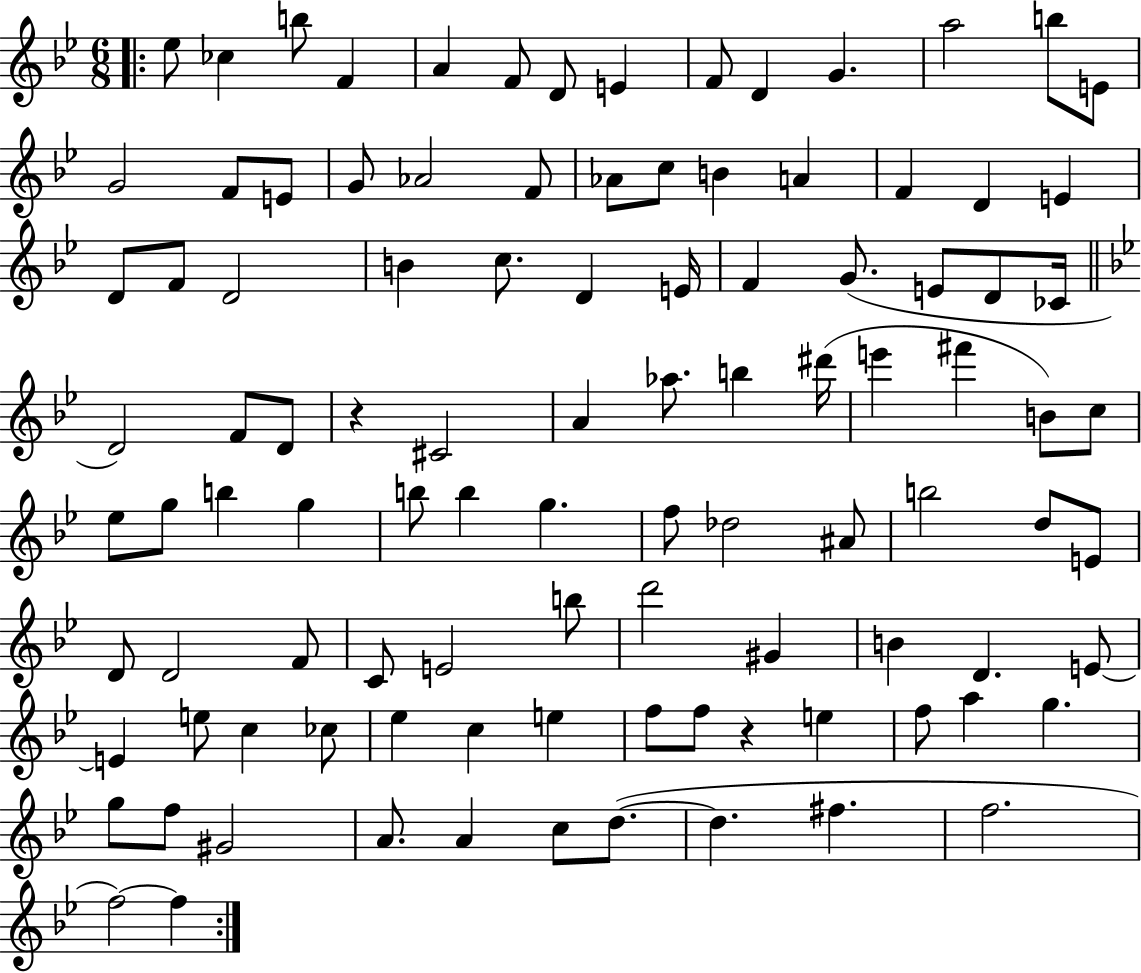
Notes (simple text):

Eb5/e Cb5/q B5/e F4/q A4/q F4/e D4/e E4/q F4/e D4/q G4/q. A5/h B5/e E4/e G4/h F4/e E4/e G4/e Ab4/h F4/e Ab4/e C5/e B4/q A4/q F4/q D4/q E4/q D4/e F4/e D4/h B4/q C5/e. D4/q E4/s F4/q G4/e. E4/e D4/e Cb4/s D4/h F4/e D4/e R/q C#4/h A4/q Ab5/e. B5/q D#6/s E6/q F#6/q B4/e C5/e Eb5/e G5/e B5/q G5/q B5/e B5/q G5/q. F5/e Db5/h A#4/e B5/h D5/e E4/e D4/e D4/h F4/e C4/e E4/h B5/e D6/h G#4/q B4/q D4/q. E4/e E4/q E5/e C5/q Cb5/e Eb5/q C5/q E5/q F5/e F5/e R/q E5/q F5/e A5/q G5/q. G5/e F5/e G#4/h A4/e. A4/q C5/e D5/e. D5/q. F#5/q. F5/h. F5/h F5/q